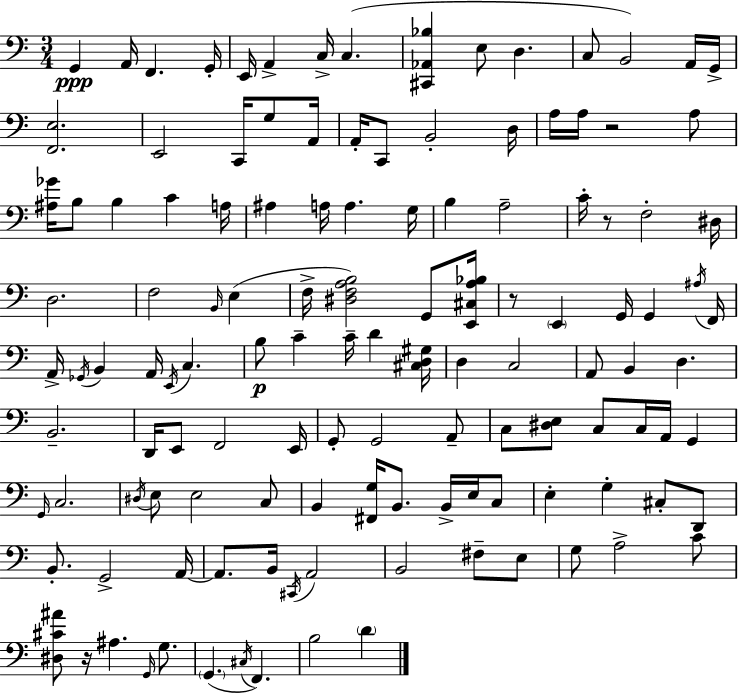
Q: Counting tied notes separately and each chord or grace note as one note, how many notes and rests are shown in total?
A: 126